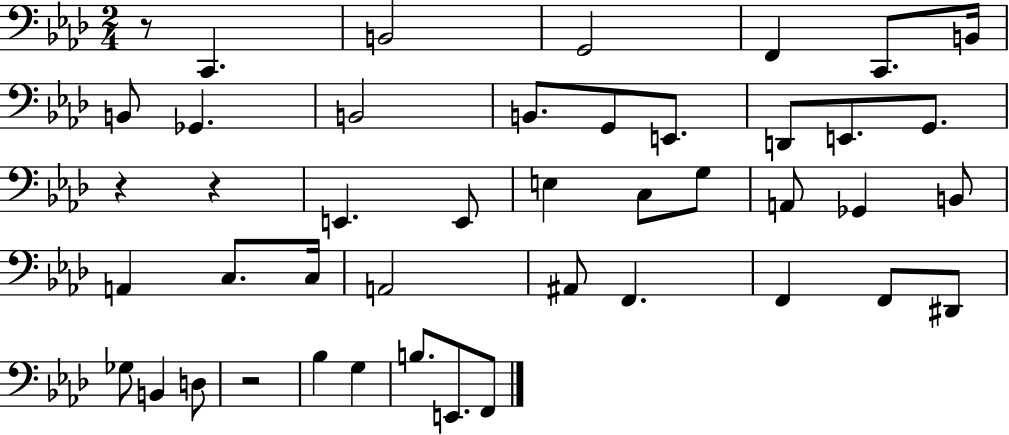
X:1
T:
M:2/4
L:1/8
K:Ab clef=bass
z C,,3 | =B,,4 | G,,4 | F,,2 C,,3/2 =B,,/2 |
=B,, _G,,3 | =B,,4 | =B,,3/2 G,, =E,,3/2 | =D,, =E,,3/2 G,,3/2 |
z2 z2 | =E,,3 =E,, | =E,2 C, G, | =A,, _G,,2 =B,, |
=A,,2 C,3/2 C,/2 | =A,,4 | ^A,, F,,3 | F,,2 F,, ^D,, |
_G, =B,,2 =D, | z4 | B,2 G,2 | =B,3/2 =E,,3/2 F,, |]